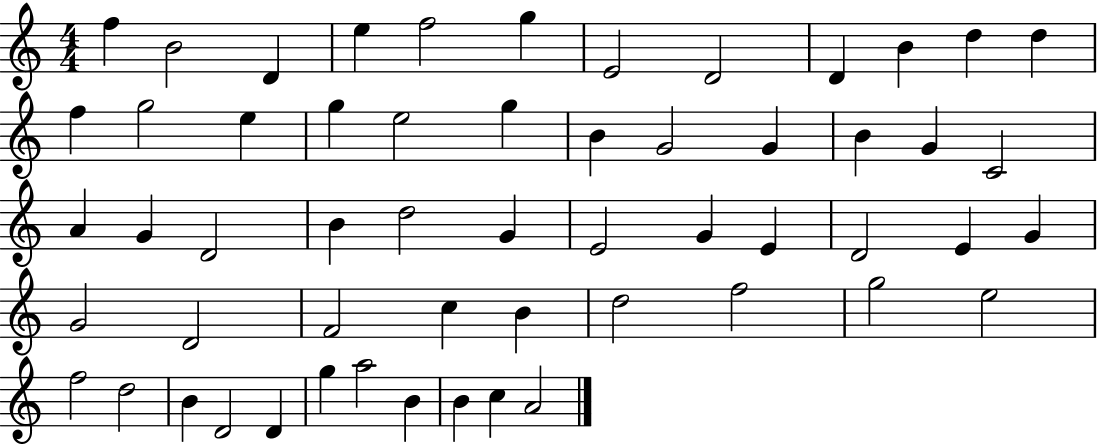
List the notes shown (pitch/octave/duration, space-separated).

F5/q B4/h D4/q E5/q F5/h G5/q E4/h D4/h D4/q B4/q D5/q D5/q F5/q G5/h E5/q G5/q E5/h G5/q B4/q G4/h G4/q B4/q G4/q C4/h A4/q G4/q D4/h B4/q D5/h G4/q E4/h G4/q E4/q D4/h E4/q G4/q G4/h D4/h F4/h C5/q B4/q D5/h F5/h G5/h E5/h F5/h D5/h B4/q D4/h D4/q G5/q A5/h B4/q B4/q C5/q A4/h